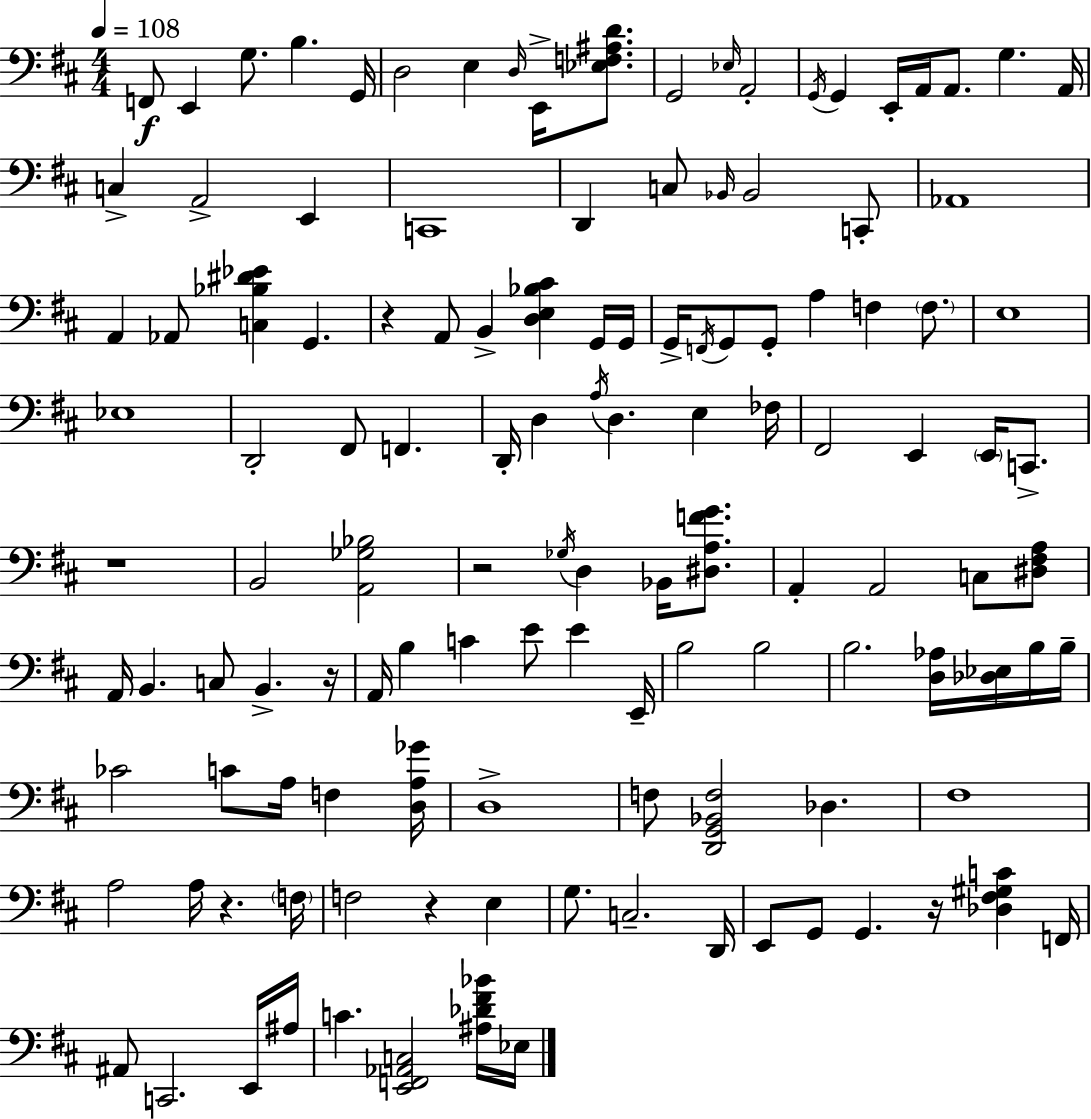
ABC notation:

X:1
T:
M:4/4
L:1/8
Q:1/4=108
K:D clef=bass
!f!=F,, E,,2 G,3/2 B,3 G,,/2 | D,4 E,2 {D,/2} !accent!E,,/2 [_E,=F,^A,D]3/2 | G,,4 {_E,/2} .A,,4 | {/G,,/2} G,,2 .E,,/2 A,,/2 A,,3/2 G,3 A,,/2 |
!accent!=C,2 !accent!A,,4 E,,2 | =C,,8 | D,,2 =C, {_B,,/2} _B,,4 .=C,, | _A,,8 |
A,,2 _A,, [=C,_B,^D_E]2 G,,3 | z2 A,, !accent!B,,2 [D,E,_B,C]2 G,,/2 G,,/2 | !accent!G,,/2 {/=F,,/2} G,, .G,, A,2 =F,2 =F,3/2 | E,8 |
_E,8 | .D,,4 F,, =F,,3 | .D,,/2 D,2 {/A,/2} D,3 E,2 _F,/2 | F,,4 E,,2 E,,/2 !accent!=C,,3/2 |
z8 | B,,4 [A,,_G,_B,]4 | z4 {/_G,/2} D,2 _B,,/2 [^D,A,=F=G]3/2 | .A,,2 A,,4 =C, [^D,F,A,] |
A,,/2 B,,3 =C, !accent!B,,3 z/2 | A,,/2 B,2 =C2 E E2 !tenuto!E,,/2 | B,4 B,4 | B,6 [D,_A,]/2 [_D,_E,]/2 B,/2 !tenuto!B,/2 |
_C4 =C A,/2 =F,2 [D,A,_G]/2 | !accent!D,8 | =F, [D,,G,,_B,,=F,]4 _D,3 | F,8 |
A,4 A,/2 z3 =F,/2 | =F,4 z2 E,2 | G,3/2 !tenuto!=C,6 D,,/2 | E,, G,, G,,3 z/2 [_D,F,^G,=C]2 =F,,/2 |
^A,, =C,,6 E,,/2 ^A,/2 | =C3 [E,,=F,,_A,,=C,]4 [^A,_D^F_B]/2 _E,/2 |]